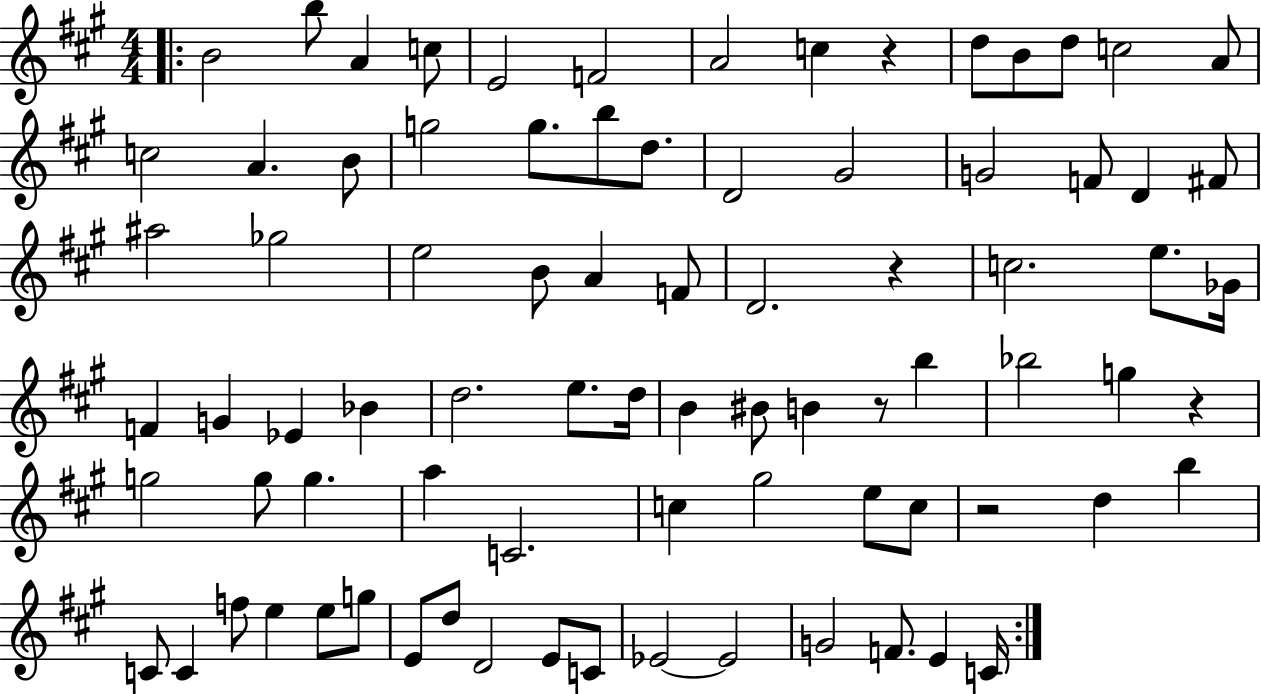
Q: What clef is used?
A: treble